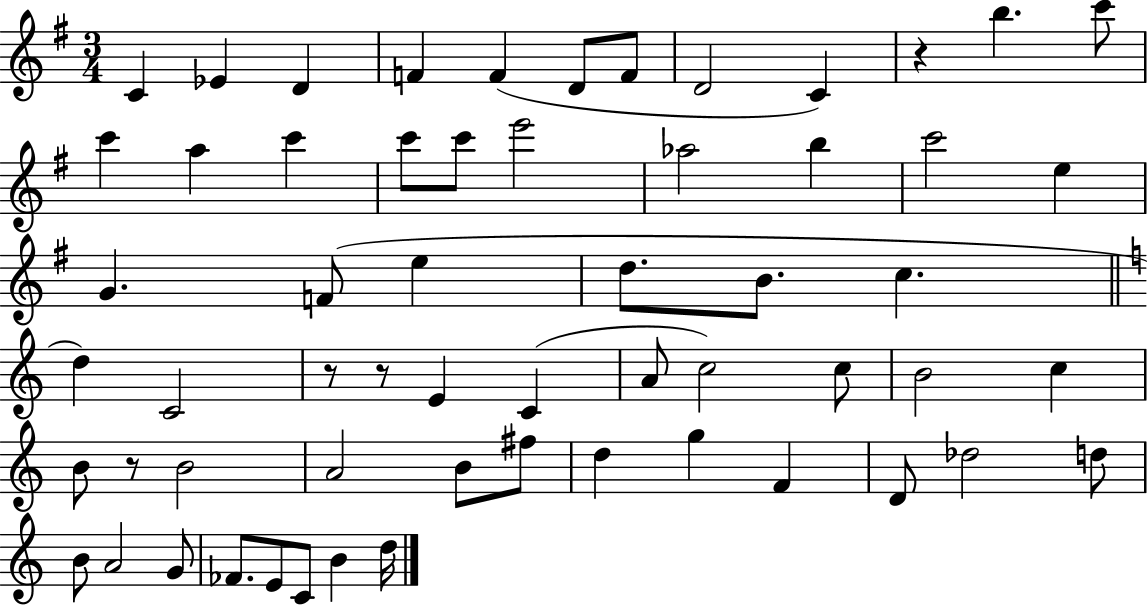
{
  \clef treble
  \numericTimeSignature
  \time 3/4
  \key g \major
  c'4 ees'4 d'4 | f'4 f'4( d'8 f'8 | d'2 c'4) | r4 b''4. c'''8 | \break c'''4 a''4 c'''4 | c'''8 c'''8 e'''2 | aes''2 b''4 | c'''2 e''4 | \break g'4. f'8( e''4 | d''8. b'8. c''4. | \bar "||" \break \key c \major d''4) c'2 | r8 r8 e'4 c'4( | a'8 c''2) c''8 | b'2 c''4 | \break b'8 r8 b'2 | a'2 b'8 fis''8 | d''4 g''4 f'4 | d'8 des''2 d''8 | \break b'8 a'2 g'8 | fes'8. e'8 c'8 b'4 d''16 | \bar "|."
}